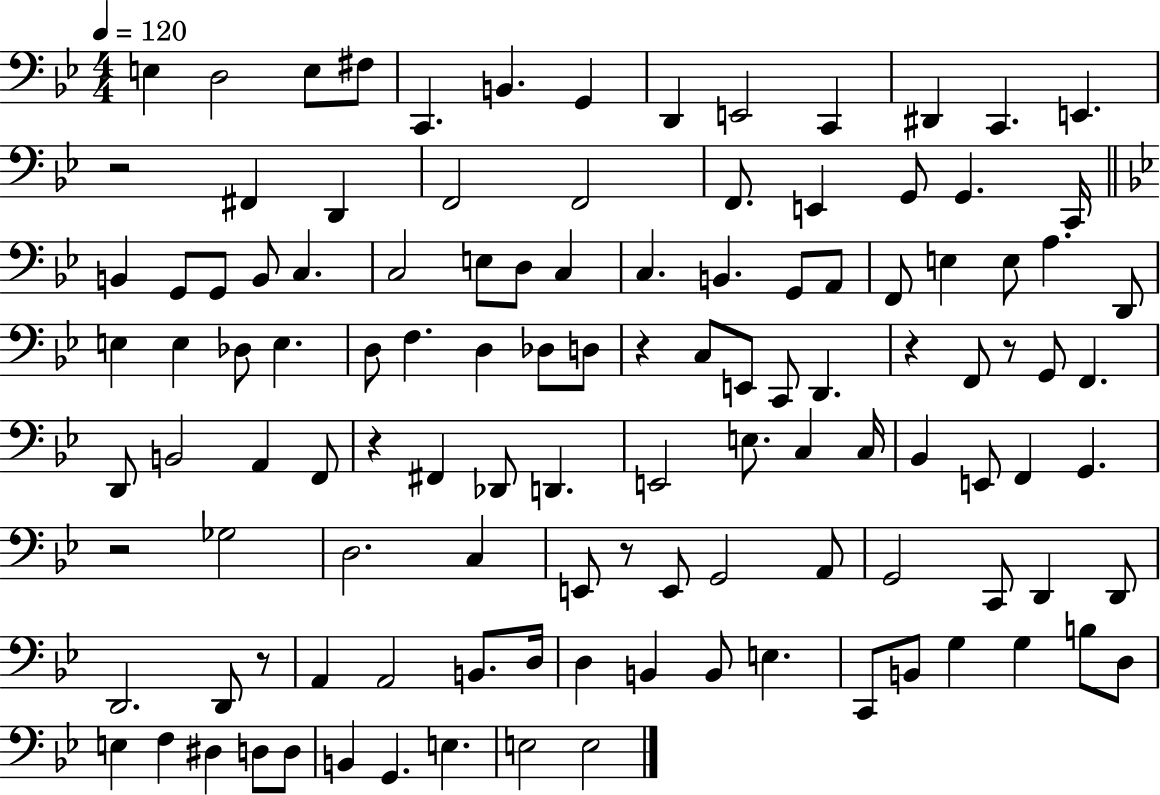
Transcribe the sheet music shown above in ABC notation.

X:1
T:
M:4/4
L:1/8
Q:1/4=120
K:Bb clef=bass
=E,2 D,4 =E, ^F, | C,,3 =B,,3 G,,2 | D,,2 =E,,4 C,,2 | ^D,,2 C,,3 =E,,3 |
z4 ^F,,2 D,,2 | F,,4 F,,4 | F,,3/2 =E,,2 G,, G,,3 C,,/2 ||
K:Gm clef=bass
=B,,2 G,, G,, =B,, C,3 | C,4 =E, D, C,2 | C,3 =B,,3 G,, A,, | F,, =E,2 =E, A,3 D,, |
=E,2 =E,2 _D, =E,3 | D, F,3 D,2 _D, =D, | z2 C, =E,, C,, D,,3 | z2 F,, z G,, F,,3 |
D,, =B,,4 A,,2 F,, | z2 ^F,,2 _D,, =D,,3 | =E,,4 =E,3/2 C,2 C,/2 | B,,2 =E,, F,,2 G,,3 |
z4 _G,4 | D,6 C,2 | =E,, z =E,, G,,4 A,, | G,,4 C,, D,,2 D,, |
D,,6 D,, z | A,,2 A,,4 =B,,3/2 D,/2 | D,2 =B,,2 =B,, =E,3 | C,, =B,, G,2 G,2 =B, D, |
=E,2 F,2 ^D,2 =D, =D, | =B,,2 G,,3 =E,3 | =E,4 =E,4 |]